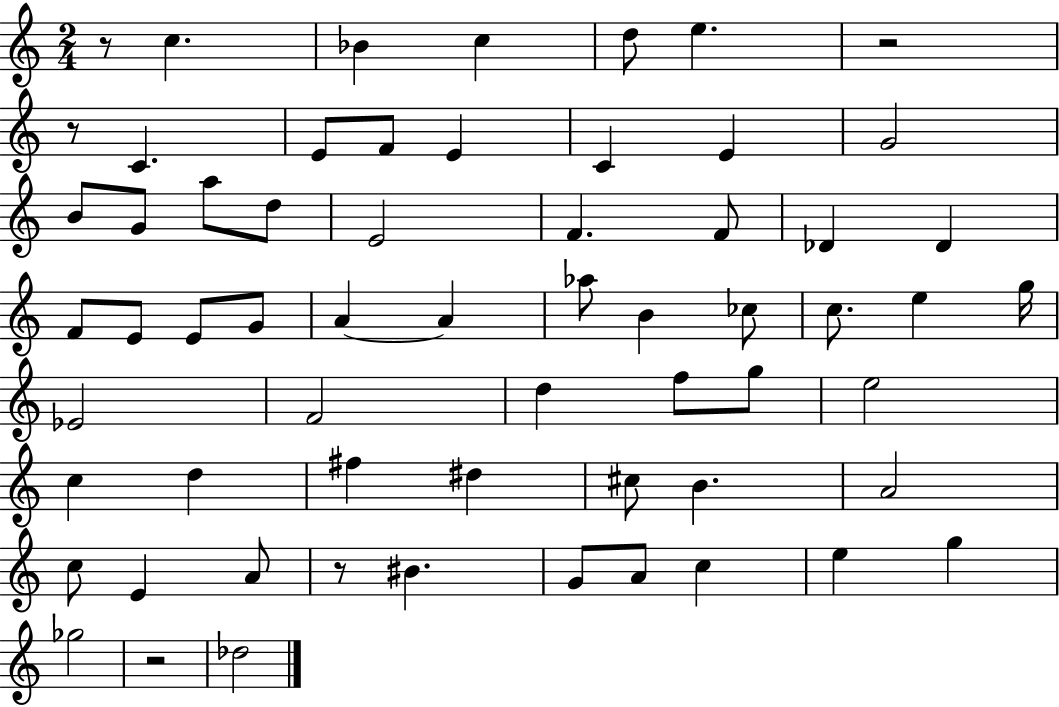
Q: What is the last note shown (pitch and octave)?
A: Db5